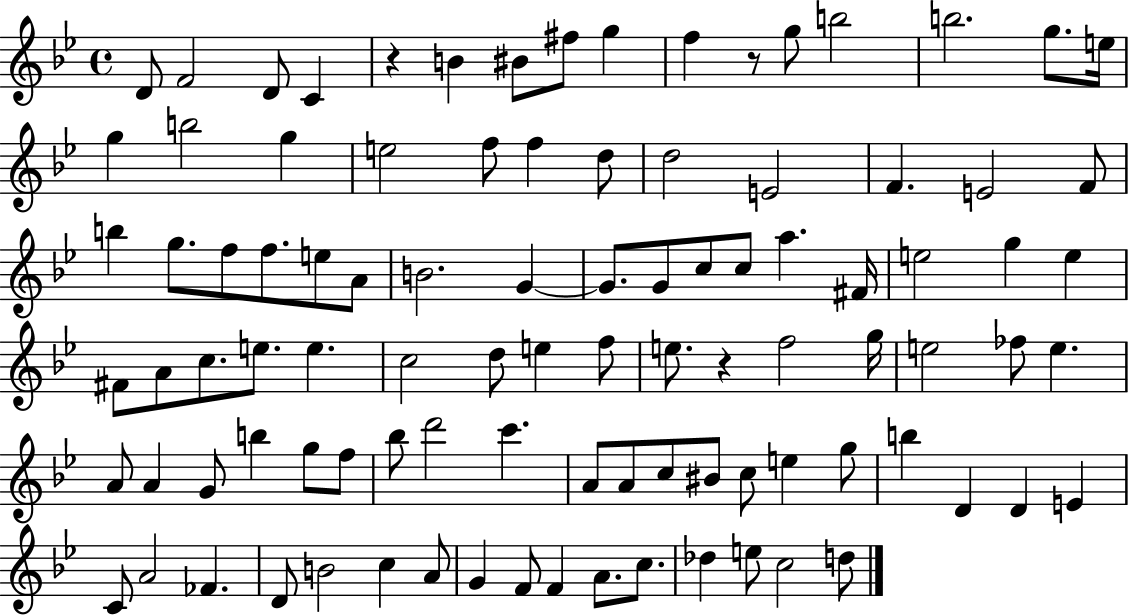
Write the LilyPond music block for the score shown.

{
  \clef treble
  \time 4/4
  \defaultTimeSignature
  \key bes \major
  d'8 f'2 d'8 c'4 | r4 b'4 bis'8 fis''8 g''4 | f''4 r8 g''8 b''2 | b''2. g''8. e''16 | \break g''4 b''2 g''4 | e''2 f''8 f''4 d''8 | d''2 e'2 | f'4. e'2 f'8 | \break b''4 g''8. f''8 f''8. e''8 a'8 | b'2. g'4~ | g'8. g'8 c''8 c''8 a''4. fis'16 | e''2 g''4 e''4 | \break fis'8 a'8 c''8. e''8. e''4. | c''2 d''8 e''4 f''8 | e''8. r4 f''2 g''16 | e''2 fes''8 e''4. | \break a'8 a'4 g'8 b''4 g''8 f''8 | bes''8 d'''2 c'''4. | a'8 a'8 c''8 bis'8 c''8 e''4 g''8 | b''4 d'4 d'4 e'4 | \break c'8 a'2 fes'4. | d'8 b'2 c''4 a'8 | g'4 f'8 f'4 a'8. c''8. | des''4 e''8 c''2 d''8 | \break \bar "|."
}